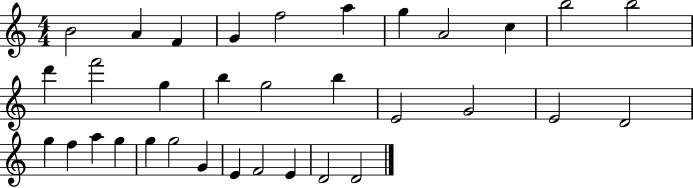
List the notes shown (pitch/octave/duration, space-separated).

B4/h A4/q F4/q G4/q F5/h A5/q G5/q A4/h C5/q B5/h B5/h D6/q F6/h G5/q B5/q G5/h B5/q E4/h G4/h E4/h D4/h G5/q F5/q A5/q G5/q G5/q G5/h G4/q E4/q F4/h E4/q D4/h D4/h